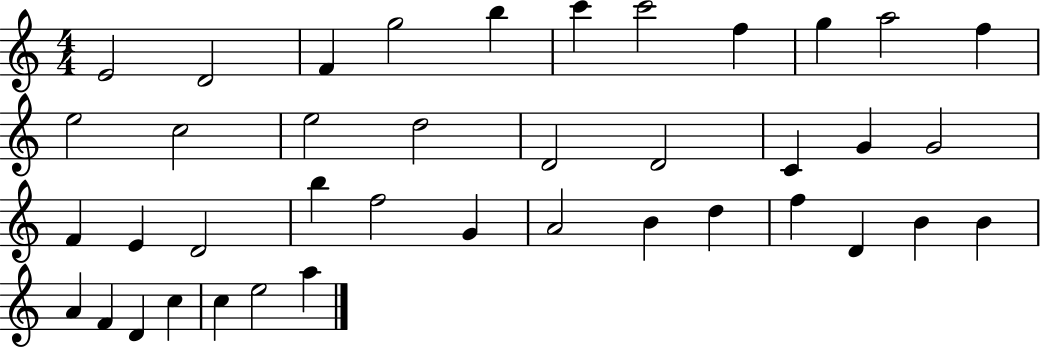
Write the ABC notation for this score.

X:1
T:
M:4/4
L:1/8
K:C
E4 D4 | F2 g4 b2 | c'2 c'4 f2 | g2 a4 f2 |
e4 c4 | e4 d4 | D4 D4 | C2 G2 G4 |
F2 E2 D4 | b2 f4 G2 | A4 B2 d2 | f2 D2 B2 B2 |
A2 F2 D2 c2 | c2 e4 a2 |]